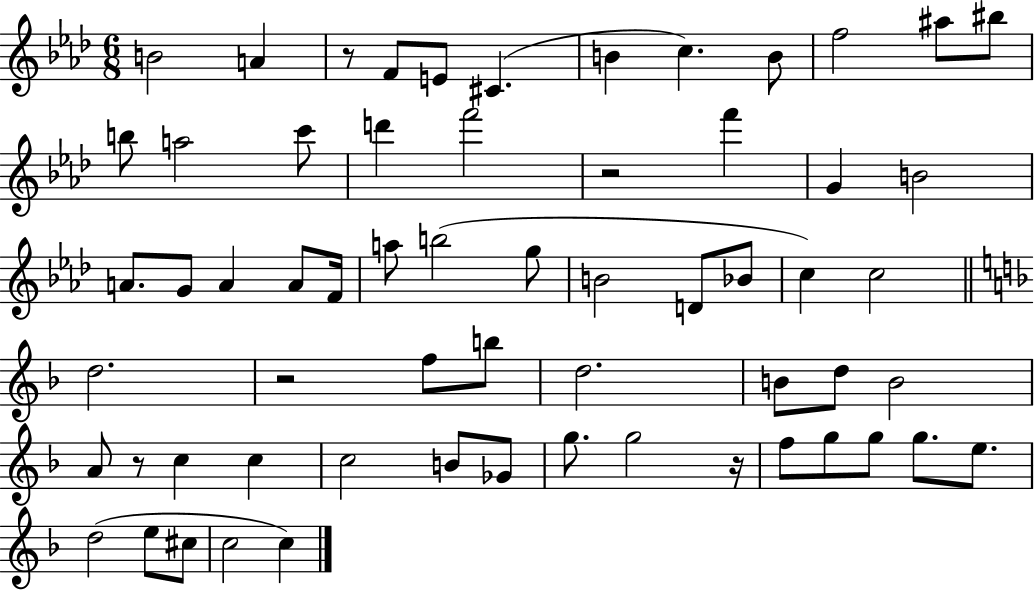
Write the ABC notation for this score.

X:1
T:
M:6/8
L:1/8
K:Ab
=B4 =A2 | z F =E (^C3 | =B2 c3) =B | f4 ^a ^b |
=b =a4 c' | =d'2 f'4 | z4 f'2 | G2 =B4 |
=A3/2 G =A2 =A F/2 | =a (=b4 g | =B4 =D _B | c2) c4 ||
K:F
d6 | z4 f =b | d6 | =B d =B4 |
A z c2 c2 | c4 =B _G | g3/2 g4 z/2 | f g g g3/2 e3/2 |
(d4 e ^c | c4 c2) |]